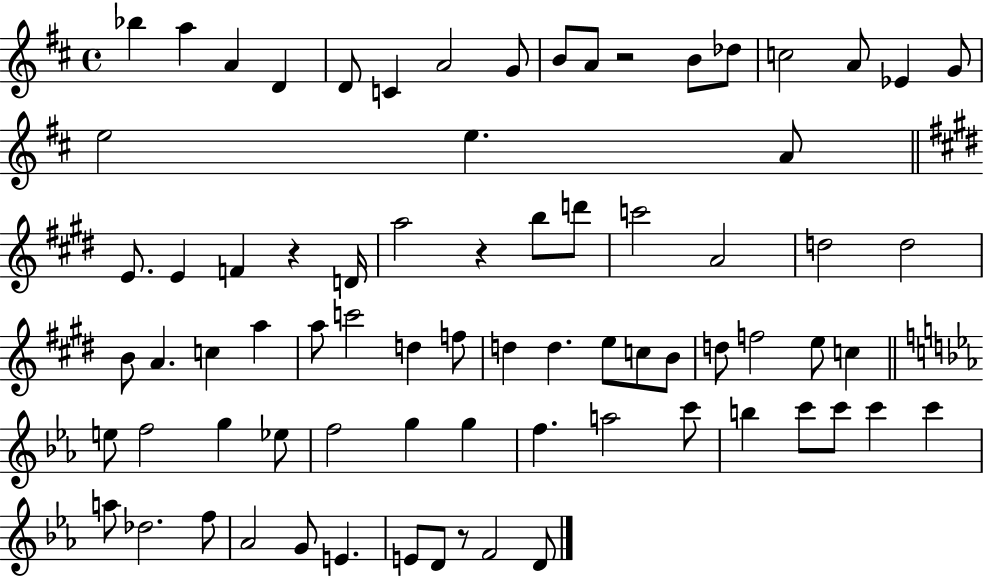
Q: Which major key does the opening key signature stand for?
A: D major